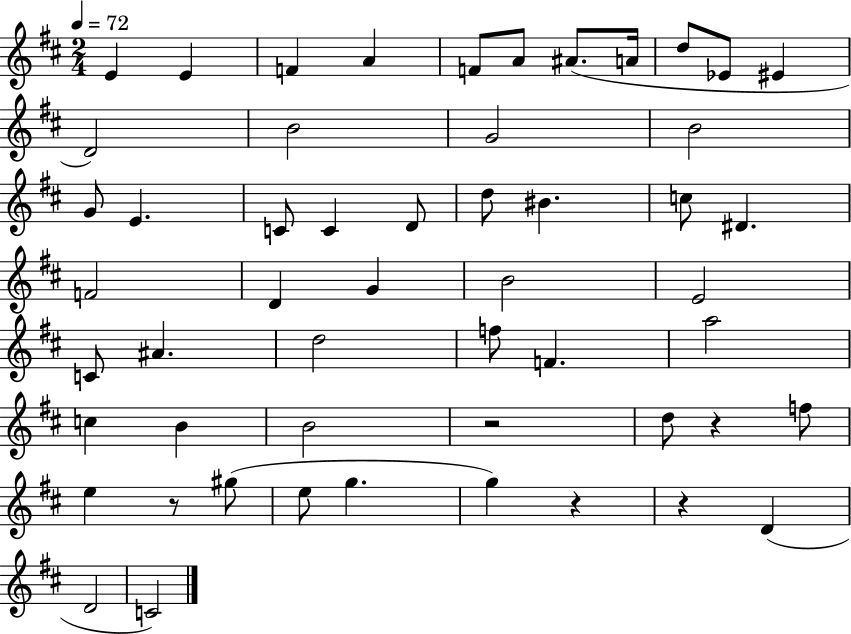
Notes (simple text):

E4/q E4/q F4/q A4/q F4/e A4/e A#4/e. A4/s D5/e Eb4/e E#4/q D4/h B4/h G4/h B4/h G4/e E4/q. C4/e C4/q D4/e D5/e B#4/q. C5/e D#4/q. F4/h D4/q G4/q B4/h E4/h C4/e A#4/q. D5/h F5/e F4/q. A5/h C5/q B4/q B4/h R/h D5/e R/q F5/e E5/q R/e G#5/e E5/e G5/q. G5/q R/q R/q D4/q D4/h C4/h